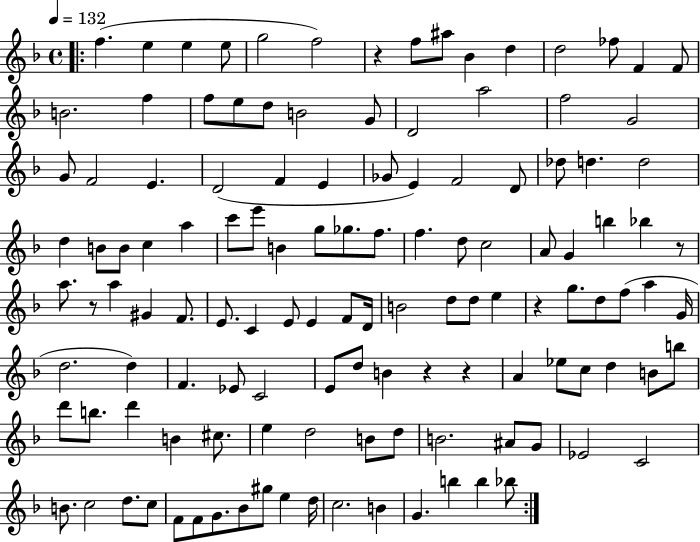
{
  \clef treble
  \time 4/4
  \defaultTimeSignature
  \key f \major
  \tempo 4 = 132
  \repeat volta 2 { \bar ".|:" f''4.( e''4 e''4 e''8 | g''2 f''2) | r4 f''8 ais''8 bes'4 d''4 | d''2 fes''8 f'4 f'8 | \break b'2. f''4 | f''8 e''8 d''8 b'2 g'8 | d'2 a''2 | f''2 g'2 | \break g'8 f'2 e'4. | d'2( f'4 e'4 | ges'8 e'4) f'2 d'8 | des''8 d''4. d''2 | \break d''4 b'8 b'8 c''4 a''4 | c'''8 e'''8 b'4 g''8 ges''8. f''8. | f''4. d''8 c''2 | a'8 g'4 b''4 bes''4 r8 | \break a''8. r8 a''4 gis'4 f'8. | e'8. c'4 e'8 e'4 f'8 d'16 | b'2 d''8 d''8 e''4 | r4 g''8. d''8 f''8( a''4 g'16 | \break d''2. d''4) | f'4. ees'8 c'2 | e'8 d''8 b'4 r4 r4 | a'4 ees''8 c''8 d''4 b'8 b''8 | \break d'''8 b''8. d'''4 b'4 cis''8. | e''4 d''2 b'8 d''8 | b'2. ais'8 g'8 | ees'2 c'2 | \break b'8. c''2 d''8. c''8 | f'8 f'8 g'8. bes'8 gis''8 e''4 d''16 | c''2. b'4 | g'4. b''4 b''4 bes''8 | \break }
}